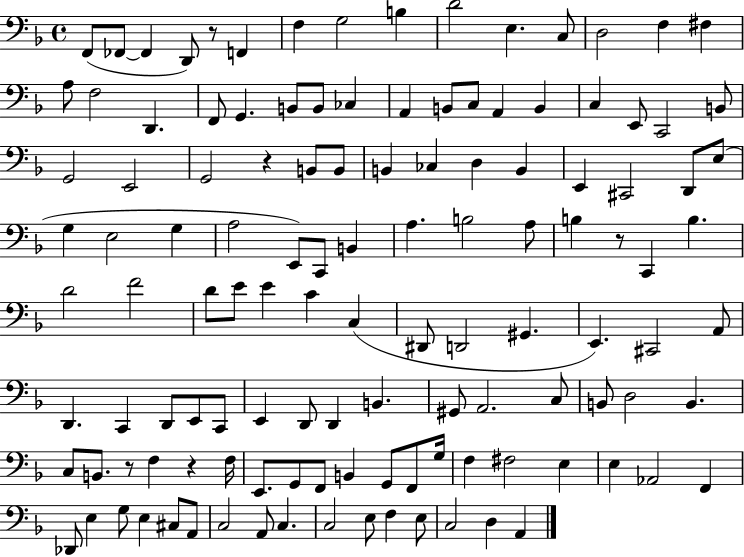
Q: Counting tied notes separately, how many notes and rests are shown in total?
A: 123